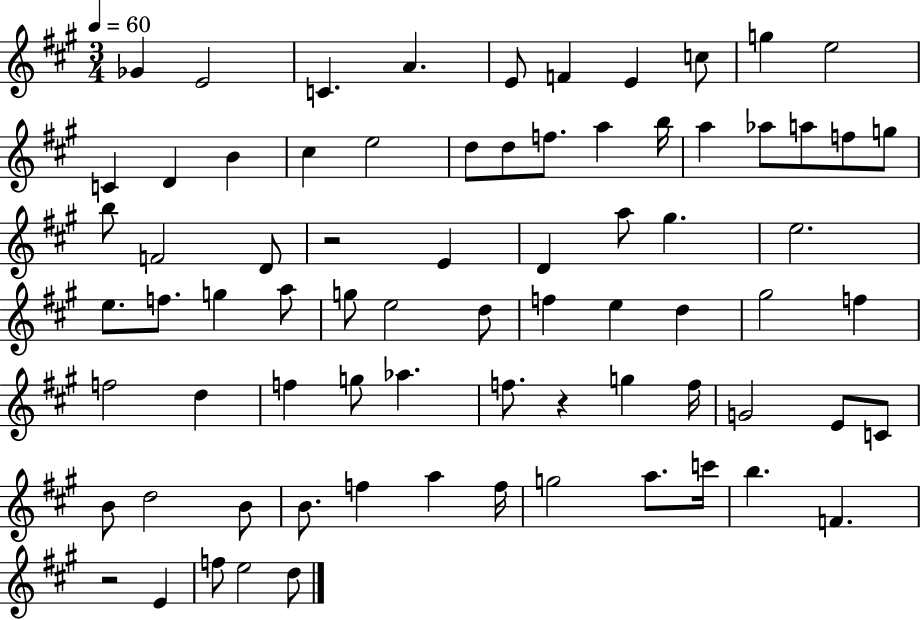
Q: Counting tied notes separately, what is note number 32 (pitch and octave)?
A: G#5